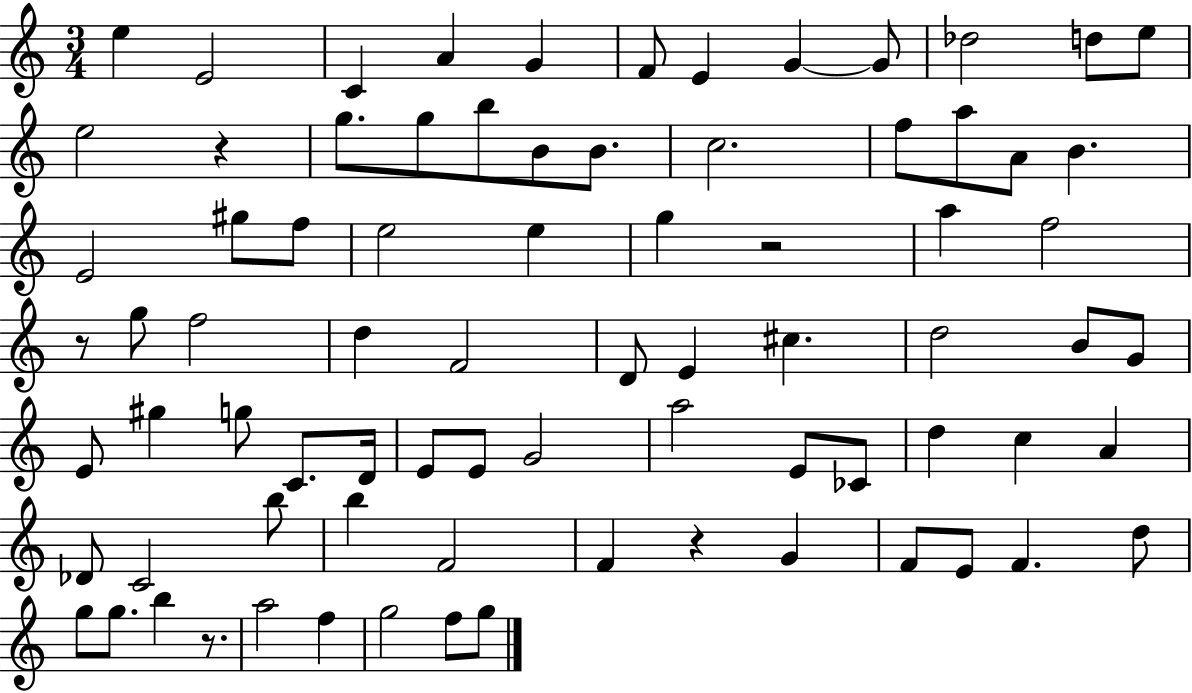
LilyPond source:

{
  \clef treble
  \numericTimeSignature
  \time 3/4
  \key c \major
  e''4 e'2 | c'4 a'4 g'4 | f'8 e'4 g'4~ g'8 | des''2 d''8 e''8 | \break e''2 r4 | g''8. g''8 b''8 b'8 b'8. | c''2. | f''8 a''8 a'8 b'4. | \break e'2 gis''8 f''8 | e''2 e''4 | g''4 r2 | a''4 f''2 | \break r8 g''8 f''2 | d''4 f'2 | d'8 e'4 cis''4. | d''2 b'8 g'8 | \break e'8 gis''4 g''8 c'8. d'16 | e'8 e'8 g'2 | a''2 e'8 ces'8 | d''4 c''4 a'4 | \break des'8 c'2 b''8 | b''4 f'2 | f'4 r4 g'4 | f'8 e'8 f'4. d''8 | \break g''8 g''8. b''4 r8. | a''2 f''4 | g''2 f''8 g''8 | \bar "|."
}